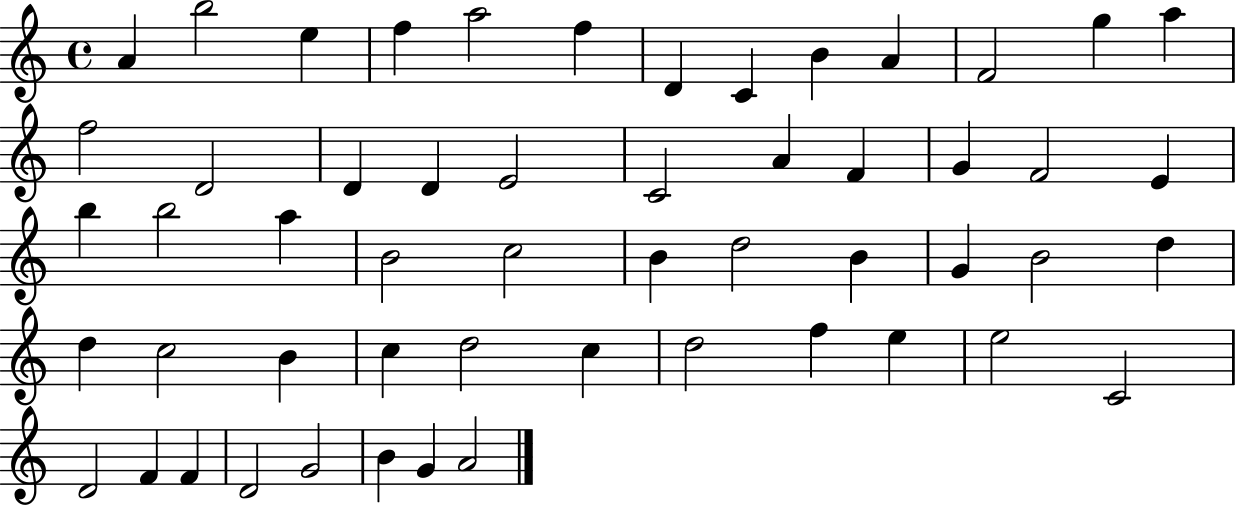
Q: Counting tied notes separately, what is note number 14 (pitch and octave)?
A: F5